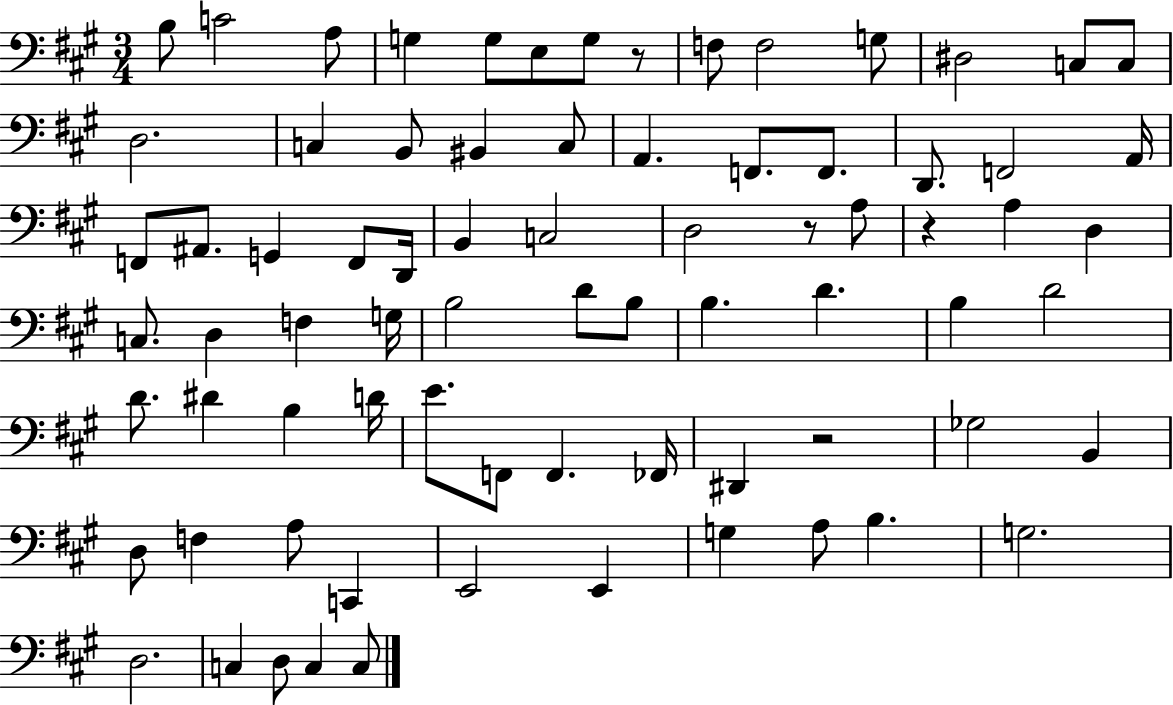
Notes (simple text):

B3/e C4/h A3/e G3/q G3/e E3/e G3/e R/e F3/e F3/h G3/e D#3/h C3/e C3/e D3/h. C3/q B2/e B#2/q C3/e A2/q. F2/e. F2/e. D2/e. F2/h A2/s F2/e A#2/e. G2/q F2/e D2/s B2/q C3/h D3/h R/e A3/e R/q A3/q D3/q C3/e. D3/q F3/q G3/s B3/h D4/e B3/e B3/q. D4/q. B3/q D4/h D4/e. D#4/q B3/q D4/s E4/e. F2/e F2/q. Fb2/s D#2/q R/h Gb3/h B2/q D3/e F3/q A3/e C2/q E2/h E2/q G3/q A3/e B3/q. G3/h. D3/h. C3/q D3/e C3/q C3/e